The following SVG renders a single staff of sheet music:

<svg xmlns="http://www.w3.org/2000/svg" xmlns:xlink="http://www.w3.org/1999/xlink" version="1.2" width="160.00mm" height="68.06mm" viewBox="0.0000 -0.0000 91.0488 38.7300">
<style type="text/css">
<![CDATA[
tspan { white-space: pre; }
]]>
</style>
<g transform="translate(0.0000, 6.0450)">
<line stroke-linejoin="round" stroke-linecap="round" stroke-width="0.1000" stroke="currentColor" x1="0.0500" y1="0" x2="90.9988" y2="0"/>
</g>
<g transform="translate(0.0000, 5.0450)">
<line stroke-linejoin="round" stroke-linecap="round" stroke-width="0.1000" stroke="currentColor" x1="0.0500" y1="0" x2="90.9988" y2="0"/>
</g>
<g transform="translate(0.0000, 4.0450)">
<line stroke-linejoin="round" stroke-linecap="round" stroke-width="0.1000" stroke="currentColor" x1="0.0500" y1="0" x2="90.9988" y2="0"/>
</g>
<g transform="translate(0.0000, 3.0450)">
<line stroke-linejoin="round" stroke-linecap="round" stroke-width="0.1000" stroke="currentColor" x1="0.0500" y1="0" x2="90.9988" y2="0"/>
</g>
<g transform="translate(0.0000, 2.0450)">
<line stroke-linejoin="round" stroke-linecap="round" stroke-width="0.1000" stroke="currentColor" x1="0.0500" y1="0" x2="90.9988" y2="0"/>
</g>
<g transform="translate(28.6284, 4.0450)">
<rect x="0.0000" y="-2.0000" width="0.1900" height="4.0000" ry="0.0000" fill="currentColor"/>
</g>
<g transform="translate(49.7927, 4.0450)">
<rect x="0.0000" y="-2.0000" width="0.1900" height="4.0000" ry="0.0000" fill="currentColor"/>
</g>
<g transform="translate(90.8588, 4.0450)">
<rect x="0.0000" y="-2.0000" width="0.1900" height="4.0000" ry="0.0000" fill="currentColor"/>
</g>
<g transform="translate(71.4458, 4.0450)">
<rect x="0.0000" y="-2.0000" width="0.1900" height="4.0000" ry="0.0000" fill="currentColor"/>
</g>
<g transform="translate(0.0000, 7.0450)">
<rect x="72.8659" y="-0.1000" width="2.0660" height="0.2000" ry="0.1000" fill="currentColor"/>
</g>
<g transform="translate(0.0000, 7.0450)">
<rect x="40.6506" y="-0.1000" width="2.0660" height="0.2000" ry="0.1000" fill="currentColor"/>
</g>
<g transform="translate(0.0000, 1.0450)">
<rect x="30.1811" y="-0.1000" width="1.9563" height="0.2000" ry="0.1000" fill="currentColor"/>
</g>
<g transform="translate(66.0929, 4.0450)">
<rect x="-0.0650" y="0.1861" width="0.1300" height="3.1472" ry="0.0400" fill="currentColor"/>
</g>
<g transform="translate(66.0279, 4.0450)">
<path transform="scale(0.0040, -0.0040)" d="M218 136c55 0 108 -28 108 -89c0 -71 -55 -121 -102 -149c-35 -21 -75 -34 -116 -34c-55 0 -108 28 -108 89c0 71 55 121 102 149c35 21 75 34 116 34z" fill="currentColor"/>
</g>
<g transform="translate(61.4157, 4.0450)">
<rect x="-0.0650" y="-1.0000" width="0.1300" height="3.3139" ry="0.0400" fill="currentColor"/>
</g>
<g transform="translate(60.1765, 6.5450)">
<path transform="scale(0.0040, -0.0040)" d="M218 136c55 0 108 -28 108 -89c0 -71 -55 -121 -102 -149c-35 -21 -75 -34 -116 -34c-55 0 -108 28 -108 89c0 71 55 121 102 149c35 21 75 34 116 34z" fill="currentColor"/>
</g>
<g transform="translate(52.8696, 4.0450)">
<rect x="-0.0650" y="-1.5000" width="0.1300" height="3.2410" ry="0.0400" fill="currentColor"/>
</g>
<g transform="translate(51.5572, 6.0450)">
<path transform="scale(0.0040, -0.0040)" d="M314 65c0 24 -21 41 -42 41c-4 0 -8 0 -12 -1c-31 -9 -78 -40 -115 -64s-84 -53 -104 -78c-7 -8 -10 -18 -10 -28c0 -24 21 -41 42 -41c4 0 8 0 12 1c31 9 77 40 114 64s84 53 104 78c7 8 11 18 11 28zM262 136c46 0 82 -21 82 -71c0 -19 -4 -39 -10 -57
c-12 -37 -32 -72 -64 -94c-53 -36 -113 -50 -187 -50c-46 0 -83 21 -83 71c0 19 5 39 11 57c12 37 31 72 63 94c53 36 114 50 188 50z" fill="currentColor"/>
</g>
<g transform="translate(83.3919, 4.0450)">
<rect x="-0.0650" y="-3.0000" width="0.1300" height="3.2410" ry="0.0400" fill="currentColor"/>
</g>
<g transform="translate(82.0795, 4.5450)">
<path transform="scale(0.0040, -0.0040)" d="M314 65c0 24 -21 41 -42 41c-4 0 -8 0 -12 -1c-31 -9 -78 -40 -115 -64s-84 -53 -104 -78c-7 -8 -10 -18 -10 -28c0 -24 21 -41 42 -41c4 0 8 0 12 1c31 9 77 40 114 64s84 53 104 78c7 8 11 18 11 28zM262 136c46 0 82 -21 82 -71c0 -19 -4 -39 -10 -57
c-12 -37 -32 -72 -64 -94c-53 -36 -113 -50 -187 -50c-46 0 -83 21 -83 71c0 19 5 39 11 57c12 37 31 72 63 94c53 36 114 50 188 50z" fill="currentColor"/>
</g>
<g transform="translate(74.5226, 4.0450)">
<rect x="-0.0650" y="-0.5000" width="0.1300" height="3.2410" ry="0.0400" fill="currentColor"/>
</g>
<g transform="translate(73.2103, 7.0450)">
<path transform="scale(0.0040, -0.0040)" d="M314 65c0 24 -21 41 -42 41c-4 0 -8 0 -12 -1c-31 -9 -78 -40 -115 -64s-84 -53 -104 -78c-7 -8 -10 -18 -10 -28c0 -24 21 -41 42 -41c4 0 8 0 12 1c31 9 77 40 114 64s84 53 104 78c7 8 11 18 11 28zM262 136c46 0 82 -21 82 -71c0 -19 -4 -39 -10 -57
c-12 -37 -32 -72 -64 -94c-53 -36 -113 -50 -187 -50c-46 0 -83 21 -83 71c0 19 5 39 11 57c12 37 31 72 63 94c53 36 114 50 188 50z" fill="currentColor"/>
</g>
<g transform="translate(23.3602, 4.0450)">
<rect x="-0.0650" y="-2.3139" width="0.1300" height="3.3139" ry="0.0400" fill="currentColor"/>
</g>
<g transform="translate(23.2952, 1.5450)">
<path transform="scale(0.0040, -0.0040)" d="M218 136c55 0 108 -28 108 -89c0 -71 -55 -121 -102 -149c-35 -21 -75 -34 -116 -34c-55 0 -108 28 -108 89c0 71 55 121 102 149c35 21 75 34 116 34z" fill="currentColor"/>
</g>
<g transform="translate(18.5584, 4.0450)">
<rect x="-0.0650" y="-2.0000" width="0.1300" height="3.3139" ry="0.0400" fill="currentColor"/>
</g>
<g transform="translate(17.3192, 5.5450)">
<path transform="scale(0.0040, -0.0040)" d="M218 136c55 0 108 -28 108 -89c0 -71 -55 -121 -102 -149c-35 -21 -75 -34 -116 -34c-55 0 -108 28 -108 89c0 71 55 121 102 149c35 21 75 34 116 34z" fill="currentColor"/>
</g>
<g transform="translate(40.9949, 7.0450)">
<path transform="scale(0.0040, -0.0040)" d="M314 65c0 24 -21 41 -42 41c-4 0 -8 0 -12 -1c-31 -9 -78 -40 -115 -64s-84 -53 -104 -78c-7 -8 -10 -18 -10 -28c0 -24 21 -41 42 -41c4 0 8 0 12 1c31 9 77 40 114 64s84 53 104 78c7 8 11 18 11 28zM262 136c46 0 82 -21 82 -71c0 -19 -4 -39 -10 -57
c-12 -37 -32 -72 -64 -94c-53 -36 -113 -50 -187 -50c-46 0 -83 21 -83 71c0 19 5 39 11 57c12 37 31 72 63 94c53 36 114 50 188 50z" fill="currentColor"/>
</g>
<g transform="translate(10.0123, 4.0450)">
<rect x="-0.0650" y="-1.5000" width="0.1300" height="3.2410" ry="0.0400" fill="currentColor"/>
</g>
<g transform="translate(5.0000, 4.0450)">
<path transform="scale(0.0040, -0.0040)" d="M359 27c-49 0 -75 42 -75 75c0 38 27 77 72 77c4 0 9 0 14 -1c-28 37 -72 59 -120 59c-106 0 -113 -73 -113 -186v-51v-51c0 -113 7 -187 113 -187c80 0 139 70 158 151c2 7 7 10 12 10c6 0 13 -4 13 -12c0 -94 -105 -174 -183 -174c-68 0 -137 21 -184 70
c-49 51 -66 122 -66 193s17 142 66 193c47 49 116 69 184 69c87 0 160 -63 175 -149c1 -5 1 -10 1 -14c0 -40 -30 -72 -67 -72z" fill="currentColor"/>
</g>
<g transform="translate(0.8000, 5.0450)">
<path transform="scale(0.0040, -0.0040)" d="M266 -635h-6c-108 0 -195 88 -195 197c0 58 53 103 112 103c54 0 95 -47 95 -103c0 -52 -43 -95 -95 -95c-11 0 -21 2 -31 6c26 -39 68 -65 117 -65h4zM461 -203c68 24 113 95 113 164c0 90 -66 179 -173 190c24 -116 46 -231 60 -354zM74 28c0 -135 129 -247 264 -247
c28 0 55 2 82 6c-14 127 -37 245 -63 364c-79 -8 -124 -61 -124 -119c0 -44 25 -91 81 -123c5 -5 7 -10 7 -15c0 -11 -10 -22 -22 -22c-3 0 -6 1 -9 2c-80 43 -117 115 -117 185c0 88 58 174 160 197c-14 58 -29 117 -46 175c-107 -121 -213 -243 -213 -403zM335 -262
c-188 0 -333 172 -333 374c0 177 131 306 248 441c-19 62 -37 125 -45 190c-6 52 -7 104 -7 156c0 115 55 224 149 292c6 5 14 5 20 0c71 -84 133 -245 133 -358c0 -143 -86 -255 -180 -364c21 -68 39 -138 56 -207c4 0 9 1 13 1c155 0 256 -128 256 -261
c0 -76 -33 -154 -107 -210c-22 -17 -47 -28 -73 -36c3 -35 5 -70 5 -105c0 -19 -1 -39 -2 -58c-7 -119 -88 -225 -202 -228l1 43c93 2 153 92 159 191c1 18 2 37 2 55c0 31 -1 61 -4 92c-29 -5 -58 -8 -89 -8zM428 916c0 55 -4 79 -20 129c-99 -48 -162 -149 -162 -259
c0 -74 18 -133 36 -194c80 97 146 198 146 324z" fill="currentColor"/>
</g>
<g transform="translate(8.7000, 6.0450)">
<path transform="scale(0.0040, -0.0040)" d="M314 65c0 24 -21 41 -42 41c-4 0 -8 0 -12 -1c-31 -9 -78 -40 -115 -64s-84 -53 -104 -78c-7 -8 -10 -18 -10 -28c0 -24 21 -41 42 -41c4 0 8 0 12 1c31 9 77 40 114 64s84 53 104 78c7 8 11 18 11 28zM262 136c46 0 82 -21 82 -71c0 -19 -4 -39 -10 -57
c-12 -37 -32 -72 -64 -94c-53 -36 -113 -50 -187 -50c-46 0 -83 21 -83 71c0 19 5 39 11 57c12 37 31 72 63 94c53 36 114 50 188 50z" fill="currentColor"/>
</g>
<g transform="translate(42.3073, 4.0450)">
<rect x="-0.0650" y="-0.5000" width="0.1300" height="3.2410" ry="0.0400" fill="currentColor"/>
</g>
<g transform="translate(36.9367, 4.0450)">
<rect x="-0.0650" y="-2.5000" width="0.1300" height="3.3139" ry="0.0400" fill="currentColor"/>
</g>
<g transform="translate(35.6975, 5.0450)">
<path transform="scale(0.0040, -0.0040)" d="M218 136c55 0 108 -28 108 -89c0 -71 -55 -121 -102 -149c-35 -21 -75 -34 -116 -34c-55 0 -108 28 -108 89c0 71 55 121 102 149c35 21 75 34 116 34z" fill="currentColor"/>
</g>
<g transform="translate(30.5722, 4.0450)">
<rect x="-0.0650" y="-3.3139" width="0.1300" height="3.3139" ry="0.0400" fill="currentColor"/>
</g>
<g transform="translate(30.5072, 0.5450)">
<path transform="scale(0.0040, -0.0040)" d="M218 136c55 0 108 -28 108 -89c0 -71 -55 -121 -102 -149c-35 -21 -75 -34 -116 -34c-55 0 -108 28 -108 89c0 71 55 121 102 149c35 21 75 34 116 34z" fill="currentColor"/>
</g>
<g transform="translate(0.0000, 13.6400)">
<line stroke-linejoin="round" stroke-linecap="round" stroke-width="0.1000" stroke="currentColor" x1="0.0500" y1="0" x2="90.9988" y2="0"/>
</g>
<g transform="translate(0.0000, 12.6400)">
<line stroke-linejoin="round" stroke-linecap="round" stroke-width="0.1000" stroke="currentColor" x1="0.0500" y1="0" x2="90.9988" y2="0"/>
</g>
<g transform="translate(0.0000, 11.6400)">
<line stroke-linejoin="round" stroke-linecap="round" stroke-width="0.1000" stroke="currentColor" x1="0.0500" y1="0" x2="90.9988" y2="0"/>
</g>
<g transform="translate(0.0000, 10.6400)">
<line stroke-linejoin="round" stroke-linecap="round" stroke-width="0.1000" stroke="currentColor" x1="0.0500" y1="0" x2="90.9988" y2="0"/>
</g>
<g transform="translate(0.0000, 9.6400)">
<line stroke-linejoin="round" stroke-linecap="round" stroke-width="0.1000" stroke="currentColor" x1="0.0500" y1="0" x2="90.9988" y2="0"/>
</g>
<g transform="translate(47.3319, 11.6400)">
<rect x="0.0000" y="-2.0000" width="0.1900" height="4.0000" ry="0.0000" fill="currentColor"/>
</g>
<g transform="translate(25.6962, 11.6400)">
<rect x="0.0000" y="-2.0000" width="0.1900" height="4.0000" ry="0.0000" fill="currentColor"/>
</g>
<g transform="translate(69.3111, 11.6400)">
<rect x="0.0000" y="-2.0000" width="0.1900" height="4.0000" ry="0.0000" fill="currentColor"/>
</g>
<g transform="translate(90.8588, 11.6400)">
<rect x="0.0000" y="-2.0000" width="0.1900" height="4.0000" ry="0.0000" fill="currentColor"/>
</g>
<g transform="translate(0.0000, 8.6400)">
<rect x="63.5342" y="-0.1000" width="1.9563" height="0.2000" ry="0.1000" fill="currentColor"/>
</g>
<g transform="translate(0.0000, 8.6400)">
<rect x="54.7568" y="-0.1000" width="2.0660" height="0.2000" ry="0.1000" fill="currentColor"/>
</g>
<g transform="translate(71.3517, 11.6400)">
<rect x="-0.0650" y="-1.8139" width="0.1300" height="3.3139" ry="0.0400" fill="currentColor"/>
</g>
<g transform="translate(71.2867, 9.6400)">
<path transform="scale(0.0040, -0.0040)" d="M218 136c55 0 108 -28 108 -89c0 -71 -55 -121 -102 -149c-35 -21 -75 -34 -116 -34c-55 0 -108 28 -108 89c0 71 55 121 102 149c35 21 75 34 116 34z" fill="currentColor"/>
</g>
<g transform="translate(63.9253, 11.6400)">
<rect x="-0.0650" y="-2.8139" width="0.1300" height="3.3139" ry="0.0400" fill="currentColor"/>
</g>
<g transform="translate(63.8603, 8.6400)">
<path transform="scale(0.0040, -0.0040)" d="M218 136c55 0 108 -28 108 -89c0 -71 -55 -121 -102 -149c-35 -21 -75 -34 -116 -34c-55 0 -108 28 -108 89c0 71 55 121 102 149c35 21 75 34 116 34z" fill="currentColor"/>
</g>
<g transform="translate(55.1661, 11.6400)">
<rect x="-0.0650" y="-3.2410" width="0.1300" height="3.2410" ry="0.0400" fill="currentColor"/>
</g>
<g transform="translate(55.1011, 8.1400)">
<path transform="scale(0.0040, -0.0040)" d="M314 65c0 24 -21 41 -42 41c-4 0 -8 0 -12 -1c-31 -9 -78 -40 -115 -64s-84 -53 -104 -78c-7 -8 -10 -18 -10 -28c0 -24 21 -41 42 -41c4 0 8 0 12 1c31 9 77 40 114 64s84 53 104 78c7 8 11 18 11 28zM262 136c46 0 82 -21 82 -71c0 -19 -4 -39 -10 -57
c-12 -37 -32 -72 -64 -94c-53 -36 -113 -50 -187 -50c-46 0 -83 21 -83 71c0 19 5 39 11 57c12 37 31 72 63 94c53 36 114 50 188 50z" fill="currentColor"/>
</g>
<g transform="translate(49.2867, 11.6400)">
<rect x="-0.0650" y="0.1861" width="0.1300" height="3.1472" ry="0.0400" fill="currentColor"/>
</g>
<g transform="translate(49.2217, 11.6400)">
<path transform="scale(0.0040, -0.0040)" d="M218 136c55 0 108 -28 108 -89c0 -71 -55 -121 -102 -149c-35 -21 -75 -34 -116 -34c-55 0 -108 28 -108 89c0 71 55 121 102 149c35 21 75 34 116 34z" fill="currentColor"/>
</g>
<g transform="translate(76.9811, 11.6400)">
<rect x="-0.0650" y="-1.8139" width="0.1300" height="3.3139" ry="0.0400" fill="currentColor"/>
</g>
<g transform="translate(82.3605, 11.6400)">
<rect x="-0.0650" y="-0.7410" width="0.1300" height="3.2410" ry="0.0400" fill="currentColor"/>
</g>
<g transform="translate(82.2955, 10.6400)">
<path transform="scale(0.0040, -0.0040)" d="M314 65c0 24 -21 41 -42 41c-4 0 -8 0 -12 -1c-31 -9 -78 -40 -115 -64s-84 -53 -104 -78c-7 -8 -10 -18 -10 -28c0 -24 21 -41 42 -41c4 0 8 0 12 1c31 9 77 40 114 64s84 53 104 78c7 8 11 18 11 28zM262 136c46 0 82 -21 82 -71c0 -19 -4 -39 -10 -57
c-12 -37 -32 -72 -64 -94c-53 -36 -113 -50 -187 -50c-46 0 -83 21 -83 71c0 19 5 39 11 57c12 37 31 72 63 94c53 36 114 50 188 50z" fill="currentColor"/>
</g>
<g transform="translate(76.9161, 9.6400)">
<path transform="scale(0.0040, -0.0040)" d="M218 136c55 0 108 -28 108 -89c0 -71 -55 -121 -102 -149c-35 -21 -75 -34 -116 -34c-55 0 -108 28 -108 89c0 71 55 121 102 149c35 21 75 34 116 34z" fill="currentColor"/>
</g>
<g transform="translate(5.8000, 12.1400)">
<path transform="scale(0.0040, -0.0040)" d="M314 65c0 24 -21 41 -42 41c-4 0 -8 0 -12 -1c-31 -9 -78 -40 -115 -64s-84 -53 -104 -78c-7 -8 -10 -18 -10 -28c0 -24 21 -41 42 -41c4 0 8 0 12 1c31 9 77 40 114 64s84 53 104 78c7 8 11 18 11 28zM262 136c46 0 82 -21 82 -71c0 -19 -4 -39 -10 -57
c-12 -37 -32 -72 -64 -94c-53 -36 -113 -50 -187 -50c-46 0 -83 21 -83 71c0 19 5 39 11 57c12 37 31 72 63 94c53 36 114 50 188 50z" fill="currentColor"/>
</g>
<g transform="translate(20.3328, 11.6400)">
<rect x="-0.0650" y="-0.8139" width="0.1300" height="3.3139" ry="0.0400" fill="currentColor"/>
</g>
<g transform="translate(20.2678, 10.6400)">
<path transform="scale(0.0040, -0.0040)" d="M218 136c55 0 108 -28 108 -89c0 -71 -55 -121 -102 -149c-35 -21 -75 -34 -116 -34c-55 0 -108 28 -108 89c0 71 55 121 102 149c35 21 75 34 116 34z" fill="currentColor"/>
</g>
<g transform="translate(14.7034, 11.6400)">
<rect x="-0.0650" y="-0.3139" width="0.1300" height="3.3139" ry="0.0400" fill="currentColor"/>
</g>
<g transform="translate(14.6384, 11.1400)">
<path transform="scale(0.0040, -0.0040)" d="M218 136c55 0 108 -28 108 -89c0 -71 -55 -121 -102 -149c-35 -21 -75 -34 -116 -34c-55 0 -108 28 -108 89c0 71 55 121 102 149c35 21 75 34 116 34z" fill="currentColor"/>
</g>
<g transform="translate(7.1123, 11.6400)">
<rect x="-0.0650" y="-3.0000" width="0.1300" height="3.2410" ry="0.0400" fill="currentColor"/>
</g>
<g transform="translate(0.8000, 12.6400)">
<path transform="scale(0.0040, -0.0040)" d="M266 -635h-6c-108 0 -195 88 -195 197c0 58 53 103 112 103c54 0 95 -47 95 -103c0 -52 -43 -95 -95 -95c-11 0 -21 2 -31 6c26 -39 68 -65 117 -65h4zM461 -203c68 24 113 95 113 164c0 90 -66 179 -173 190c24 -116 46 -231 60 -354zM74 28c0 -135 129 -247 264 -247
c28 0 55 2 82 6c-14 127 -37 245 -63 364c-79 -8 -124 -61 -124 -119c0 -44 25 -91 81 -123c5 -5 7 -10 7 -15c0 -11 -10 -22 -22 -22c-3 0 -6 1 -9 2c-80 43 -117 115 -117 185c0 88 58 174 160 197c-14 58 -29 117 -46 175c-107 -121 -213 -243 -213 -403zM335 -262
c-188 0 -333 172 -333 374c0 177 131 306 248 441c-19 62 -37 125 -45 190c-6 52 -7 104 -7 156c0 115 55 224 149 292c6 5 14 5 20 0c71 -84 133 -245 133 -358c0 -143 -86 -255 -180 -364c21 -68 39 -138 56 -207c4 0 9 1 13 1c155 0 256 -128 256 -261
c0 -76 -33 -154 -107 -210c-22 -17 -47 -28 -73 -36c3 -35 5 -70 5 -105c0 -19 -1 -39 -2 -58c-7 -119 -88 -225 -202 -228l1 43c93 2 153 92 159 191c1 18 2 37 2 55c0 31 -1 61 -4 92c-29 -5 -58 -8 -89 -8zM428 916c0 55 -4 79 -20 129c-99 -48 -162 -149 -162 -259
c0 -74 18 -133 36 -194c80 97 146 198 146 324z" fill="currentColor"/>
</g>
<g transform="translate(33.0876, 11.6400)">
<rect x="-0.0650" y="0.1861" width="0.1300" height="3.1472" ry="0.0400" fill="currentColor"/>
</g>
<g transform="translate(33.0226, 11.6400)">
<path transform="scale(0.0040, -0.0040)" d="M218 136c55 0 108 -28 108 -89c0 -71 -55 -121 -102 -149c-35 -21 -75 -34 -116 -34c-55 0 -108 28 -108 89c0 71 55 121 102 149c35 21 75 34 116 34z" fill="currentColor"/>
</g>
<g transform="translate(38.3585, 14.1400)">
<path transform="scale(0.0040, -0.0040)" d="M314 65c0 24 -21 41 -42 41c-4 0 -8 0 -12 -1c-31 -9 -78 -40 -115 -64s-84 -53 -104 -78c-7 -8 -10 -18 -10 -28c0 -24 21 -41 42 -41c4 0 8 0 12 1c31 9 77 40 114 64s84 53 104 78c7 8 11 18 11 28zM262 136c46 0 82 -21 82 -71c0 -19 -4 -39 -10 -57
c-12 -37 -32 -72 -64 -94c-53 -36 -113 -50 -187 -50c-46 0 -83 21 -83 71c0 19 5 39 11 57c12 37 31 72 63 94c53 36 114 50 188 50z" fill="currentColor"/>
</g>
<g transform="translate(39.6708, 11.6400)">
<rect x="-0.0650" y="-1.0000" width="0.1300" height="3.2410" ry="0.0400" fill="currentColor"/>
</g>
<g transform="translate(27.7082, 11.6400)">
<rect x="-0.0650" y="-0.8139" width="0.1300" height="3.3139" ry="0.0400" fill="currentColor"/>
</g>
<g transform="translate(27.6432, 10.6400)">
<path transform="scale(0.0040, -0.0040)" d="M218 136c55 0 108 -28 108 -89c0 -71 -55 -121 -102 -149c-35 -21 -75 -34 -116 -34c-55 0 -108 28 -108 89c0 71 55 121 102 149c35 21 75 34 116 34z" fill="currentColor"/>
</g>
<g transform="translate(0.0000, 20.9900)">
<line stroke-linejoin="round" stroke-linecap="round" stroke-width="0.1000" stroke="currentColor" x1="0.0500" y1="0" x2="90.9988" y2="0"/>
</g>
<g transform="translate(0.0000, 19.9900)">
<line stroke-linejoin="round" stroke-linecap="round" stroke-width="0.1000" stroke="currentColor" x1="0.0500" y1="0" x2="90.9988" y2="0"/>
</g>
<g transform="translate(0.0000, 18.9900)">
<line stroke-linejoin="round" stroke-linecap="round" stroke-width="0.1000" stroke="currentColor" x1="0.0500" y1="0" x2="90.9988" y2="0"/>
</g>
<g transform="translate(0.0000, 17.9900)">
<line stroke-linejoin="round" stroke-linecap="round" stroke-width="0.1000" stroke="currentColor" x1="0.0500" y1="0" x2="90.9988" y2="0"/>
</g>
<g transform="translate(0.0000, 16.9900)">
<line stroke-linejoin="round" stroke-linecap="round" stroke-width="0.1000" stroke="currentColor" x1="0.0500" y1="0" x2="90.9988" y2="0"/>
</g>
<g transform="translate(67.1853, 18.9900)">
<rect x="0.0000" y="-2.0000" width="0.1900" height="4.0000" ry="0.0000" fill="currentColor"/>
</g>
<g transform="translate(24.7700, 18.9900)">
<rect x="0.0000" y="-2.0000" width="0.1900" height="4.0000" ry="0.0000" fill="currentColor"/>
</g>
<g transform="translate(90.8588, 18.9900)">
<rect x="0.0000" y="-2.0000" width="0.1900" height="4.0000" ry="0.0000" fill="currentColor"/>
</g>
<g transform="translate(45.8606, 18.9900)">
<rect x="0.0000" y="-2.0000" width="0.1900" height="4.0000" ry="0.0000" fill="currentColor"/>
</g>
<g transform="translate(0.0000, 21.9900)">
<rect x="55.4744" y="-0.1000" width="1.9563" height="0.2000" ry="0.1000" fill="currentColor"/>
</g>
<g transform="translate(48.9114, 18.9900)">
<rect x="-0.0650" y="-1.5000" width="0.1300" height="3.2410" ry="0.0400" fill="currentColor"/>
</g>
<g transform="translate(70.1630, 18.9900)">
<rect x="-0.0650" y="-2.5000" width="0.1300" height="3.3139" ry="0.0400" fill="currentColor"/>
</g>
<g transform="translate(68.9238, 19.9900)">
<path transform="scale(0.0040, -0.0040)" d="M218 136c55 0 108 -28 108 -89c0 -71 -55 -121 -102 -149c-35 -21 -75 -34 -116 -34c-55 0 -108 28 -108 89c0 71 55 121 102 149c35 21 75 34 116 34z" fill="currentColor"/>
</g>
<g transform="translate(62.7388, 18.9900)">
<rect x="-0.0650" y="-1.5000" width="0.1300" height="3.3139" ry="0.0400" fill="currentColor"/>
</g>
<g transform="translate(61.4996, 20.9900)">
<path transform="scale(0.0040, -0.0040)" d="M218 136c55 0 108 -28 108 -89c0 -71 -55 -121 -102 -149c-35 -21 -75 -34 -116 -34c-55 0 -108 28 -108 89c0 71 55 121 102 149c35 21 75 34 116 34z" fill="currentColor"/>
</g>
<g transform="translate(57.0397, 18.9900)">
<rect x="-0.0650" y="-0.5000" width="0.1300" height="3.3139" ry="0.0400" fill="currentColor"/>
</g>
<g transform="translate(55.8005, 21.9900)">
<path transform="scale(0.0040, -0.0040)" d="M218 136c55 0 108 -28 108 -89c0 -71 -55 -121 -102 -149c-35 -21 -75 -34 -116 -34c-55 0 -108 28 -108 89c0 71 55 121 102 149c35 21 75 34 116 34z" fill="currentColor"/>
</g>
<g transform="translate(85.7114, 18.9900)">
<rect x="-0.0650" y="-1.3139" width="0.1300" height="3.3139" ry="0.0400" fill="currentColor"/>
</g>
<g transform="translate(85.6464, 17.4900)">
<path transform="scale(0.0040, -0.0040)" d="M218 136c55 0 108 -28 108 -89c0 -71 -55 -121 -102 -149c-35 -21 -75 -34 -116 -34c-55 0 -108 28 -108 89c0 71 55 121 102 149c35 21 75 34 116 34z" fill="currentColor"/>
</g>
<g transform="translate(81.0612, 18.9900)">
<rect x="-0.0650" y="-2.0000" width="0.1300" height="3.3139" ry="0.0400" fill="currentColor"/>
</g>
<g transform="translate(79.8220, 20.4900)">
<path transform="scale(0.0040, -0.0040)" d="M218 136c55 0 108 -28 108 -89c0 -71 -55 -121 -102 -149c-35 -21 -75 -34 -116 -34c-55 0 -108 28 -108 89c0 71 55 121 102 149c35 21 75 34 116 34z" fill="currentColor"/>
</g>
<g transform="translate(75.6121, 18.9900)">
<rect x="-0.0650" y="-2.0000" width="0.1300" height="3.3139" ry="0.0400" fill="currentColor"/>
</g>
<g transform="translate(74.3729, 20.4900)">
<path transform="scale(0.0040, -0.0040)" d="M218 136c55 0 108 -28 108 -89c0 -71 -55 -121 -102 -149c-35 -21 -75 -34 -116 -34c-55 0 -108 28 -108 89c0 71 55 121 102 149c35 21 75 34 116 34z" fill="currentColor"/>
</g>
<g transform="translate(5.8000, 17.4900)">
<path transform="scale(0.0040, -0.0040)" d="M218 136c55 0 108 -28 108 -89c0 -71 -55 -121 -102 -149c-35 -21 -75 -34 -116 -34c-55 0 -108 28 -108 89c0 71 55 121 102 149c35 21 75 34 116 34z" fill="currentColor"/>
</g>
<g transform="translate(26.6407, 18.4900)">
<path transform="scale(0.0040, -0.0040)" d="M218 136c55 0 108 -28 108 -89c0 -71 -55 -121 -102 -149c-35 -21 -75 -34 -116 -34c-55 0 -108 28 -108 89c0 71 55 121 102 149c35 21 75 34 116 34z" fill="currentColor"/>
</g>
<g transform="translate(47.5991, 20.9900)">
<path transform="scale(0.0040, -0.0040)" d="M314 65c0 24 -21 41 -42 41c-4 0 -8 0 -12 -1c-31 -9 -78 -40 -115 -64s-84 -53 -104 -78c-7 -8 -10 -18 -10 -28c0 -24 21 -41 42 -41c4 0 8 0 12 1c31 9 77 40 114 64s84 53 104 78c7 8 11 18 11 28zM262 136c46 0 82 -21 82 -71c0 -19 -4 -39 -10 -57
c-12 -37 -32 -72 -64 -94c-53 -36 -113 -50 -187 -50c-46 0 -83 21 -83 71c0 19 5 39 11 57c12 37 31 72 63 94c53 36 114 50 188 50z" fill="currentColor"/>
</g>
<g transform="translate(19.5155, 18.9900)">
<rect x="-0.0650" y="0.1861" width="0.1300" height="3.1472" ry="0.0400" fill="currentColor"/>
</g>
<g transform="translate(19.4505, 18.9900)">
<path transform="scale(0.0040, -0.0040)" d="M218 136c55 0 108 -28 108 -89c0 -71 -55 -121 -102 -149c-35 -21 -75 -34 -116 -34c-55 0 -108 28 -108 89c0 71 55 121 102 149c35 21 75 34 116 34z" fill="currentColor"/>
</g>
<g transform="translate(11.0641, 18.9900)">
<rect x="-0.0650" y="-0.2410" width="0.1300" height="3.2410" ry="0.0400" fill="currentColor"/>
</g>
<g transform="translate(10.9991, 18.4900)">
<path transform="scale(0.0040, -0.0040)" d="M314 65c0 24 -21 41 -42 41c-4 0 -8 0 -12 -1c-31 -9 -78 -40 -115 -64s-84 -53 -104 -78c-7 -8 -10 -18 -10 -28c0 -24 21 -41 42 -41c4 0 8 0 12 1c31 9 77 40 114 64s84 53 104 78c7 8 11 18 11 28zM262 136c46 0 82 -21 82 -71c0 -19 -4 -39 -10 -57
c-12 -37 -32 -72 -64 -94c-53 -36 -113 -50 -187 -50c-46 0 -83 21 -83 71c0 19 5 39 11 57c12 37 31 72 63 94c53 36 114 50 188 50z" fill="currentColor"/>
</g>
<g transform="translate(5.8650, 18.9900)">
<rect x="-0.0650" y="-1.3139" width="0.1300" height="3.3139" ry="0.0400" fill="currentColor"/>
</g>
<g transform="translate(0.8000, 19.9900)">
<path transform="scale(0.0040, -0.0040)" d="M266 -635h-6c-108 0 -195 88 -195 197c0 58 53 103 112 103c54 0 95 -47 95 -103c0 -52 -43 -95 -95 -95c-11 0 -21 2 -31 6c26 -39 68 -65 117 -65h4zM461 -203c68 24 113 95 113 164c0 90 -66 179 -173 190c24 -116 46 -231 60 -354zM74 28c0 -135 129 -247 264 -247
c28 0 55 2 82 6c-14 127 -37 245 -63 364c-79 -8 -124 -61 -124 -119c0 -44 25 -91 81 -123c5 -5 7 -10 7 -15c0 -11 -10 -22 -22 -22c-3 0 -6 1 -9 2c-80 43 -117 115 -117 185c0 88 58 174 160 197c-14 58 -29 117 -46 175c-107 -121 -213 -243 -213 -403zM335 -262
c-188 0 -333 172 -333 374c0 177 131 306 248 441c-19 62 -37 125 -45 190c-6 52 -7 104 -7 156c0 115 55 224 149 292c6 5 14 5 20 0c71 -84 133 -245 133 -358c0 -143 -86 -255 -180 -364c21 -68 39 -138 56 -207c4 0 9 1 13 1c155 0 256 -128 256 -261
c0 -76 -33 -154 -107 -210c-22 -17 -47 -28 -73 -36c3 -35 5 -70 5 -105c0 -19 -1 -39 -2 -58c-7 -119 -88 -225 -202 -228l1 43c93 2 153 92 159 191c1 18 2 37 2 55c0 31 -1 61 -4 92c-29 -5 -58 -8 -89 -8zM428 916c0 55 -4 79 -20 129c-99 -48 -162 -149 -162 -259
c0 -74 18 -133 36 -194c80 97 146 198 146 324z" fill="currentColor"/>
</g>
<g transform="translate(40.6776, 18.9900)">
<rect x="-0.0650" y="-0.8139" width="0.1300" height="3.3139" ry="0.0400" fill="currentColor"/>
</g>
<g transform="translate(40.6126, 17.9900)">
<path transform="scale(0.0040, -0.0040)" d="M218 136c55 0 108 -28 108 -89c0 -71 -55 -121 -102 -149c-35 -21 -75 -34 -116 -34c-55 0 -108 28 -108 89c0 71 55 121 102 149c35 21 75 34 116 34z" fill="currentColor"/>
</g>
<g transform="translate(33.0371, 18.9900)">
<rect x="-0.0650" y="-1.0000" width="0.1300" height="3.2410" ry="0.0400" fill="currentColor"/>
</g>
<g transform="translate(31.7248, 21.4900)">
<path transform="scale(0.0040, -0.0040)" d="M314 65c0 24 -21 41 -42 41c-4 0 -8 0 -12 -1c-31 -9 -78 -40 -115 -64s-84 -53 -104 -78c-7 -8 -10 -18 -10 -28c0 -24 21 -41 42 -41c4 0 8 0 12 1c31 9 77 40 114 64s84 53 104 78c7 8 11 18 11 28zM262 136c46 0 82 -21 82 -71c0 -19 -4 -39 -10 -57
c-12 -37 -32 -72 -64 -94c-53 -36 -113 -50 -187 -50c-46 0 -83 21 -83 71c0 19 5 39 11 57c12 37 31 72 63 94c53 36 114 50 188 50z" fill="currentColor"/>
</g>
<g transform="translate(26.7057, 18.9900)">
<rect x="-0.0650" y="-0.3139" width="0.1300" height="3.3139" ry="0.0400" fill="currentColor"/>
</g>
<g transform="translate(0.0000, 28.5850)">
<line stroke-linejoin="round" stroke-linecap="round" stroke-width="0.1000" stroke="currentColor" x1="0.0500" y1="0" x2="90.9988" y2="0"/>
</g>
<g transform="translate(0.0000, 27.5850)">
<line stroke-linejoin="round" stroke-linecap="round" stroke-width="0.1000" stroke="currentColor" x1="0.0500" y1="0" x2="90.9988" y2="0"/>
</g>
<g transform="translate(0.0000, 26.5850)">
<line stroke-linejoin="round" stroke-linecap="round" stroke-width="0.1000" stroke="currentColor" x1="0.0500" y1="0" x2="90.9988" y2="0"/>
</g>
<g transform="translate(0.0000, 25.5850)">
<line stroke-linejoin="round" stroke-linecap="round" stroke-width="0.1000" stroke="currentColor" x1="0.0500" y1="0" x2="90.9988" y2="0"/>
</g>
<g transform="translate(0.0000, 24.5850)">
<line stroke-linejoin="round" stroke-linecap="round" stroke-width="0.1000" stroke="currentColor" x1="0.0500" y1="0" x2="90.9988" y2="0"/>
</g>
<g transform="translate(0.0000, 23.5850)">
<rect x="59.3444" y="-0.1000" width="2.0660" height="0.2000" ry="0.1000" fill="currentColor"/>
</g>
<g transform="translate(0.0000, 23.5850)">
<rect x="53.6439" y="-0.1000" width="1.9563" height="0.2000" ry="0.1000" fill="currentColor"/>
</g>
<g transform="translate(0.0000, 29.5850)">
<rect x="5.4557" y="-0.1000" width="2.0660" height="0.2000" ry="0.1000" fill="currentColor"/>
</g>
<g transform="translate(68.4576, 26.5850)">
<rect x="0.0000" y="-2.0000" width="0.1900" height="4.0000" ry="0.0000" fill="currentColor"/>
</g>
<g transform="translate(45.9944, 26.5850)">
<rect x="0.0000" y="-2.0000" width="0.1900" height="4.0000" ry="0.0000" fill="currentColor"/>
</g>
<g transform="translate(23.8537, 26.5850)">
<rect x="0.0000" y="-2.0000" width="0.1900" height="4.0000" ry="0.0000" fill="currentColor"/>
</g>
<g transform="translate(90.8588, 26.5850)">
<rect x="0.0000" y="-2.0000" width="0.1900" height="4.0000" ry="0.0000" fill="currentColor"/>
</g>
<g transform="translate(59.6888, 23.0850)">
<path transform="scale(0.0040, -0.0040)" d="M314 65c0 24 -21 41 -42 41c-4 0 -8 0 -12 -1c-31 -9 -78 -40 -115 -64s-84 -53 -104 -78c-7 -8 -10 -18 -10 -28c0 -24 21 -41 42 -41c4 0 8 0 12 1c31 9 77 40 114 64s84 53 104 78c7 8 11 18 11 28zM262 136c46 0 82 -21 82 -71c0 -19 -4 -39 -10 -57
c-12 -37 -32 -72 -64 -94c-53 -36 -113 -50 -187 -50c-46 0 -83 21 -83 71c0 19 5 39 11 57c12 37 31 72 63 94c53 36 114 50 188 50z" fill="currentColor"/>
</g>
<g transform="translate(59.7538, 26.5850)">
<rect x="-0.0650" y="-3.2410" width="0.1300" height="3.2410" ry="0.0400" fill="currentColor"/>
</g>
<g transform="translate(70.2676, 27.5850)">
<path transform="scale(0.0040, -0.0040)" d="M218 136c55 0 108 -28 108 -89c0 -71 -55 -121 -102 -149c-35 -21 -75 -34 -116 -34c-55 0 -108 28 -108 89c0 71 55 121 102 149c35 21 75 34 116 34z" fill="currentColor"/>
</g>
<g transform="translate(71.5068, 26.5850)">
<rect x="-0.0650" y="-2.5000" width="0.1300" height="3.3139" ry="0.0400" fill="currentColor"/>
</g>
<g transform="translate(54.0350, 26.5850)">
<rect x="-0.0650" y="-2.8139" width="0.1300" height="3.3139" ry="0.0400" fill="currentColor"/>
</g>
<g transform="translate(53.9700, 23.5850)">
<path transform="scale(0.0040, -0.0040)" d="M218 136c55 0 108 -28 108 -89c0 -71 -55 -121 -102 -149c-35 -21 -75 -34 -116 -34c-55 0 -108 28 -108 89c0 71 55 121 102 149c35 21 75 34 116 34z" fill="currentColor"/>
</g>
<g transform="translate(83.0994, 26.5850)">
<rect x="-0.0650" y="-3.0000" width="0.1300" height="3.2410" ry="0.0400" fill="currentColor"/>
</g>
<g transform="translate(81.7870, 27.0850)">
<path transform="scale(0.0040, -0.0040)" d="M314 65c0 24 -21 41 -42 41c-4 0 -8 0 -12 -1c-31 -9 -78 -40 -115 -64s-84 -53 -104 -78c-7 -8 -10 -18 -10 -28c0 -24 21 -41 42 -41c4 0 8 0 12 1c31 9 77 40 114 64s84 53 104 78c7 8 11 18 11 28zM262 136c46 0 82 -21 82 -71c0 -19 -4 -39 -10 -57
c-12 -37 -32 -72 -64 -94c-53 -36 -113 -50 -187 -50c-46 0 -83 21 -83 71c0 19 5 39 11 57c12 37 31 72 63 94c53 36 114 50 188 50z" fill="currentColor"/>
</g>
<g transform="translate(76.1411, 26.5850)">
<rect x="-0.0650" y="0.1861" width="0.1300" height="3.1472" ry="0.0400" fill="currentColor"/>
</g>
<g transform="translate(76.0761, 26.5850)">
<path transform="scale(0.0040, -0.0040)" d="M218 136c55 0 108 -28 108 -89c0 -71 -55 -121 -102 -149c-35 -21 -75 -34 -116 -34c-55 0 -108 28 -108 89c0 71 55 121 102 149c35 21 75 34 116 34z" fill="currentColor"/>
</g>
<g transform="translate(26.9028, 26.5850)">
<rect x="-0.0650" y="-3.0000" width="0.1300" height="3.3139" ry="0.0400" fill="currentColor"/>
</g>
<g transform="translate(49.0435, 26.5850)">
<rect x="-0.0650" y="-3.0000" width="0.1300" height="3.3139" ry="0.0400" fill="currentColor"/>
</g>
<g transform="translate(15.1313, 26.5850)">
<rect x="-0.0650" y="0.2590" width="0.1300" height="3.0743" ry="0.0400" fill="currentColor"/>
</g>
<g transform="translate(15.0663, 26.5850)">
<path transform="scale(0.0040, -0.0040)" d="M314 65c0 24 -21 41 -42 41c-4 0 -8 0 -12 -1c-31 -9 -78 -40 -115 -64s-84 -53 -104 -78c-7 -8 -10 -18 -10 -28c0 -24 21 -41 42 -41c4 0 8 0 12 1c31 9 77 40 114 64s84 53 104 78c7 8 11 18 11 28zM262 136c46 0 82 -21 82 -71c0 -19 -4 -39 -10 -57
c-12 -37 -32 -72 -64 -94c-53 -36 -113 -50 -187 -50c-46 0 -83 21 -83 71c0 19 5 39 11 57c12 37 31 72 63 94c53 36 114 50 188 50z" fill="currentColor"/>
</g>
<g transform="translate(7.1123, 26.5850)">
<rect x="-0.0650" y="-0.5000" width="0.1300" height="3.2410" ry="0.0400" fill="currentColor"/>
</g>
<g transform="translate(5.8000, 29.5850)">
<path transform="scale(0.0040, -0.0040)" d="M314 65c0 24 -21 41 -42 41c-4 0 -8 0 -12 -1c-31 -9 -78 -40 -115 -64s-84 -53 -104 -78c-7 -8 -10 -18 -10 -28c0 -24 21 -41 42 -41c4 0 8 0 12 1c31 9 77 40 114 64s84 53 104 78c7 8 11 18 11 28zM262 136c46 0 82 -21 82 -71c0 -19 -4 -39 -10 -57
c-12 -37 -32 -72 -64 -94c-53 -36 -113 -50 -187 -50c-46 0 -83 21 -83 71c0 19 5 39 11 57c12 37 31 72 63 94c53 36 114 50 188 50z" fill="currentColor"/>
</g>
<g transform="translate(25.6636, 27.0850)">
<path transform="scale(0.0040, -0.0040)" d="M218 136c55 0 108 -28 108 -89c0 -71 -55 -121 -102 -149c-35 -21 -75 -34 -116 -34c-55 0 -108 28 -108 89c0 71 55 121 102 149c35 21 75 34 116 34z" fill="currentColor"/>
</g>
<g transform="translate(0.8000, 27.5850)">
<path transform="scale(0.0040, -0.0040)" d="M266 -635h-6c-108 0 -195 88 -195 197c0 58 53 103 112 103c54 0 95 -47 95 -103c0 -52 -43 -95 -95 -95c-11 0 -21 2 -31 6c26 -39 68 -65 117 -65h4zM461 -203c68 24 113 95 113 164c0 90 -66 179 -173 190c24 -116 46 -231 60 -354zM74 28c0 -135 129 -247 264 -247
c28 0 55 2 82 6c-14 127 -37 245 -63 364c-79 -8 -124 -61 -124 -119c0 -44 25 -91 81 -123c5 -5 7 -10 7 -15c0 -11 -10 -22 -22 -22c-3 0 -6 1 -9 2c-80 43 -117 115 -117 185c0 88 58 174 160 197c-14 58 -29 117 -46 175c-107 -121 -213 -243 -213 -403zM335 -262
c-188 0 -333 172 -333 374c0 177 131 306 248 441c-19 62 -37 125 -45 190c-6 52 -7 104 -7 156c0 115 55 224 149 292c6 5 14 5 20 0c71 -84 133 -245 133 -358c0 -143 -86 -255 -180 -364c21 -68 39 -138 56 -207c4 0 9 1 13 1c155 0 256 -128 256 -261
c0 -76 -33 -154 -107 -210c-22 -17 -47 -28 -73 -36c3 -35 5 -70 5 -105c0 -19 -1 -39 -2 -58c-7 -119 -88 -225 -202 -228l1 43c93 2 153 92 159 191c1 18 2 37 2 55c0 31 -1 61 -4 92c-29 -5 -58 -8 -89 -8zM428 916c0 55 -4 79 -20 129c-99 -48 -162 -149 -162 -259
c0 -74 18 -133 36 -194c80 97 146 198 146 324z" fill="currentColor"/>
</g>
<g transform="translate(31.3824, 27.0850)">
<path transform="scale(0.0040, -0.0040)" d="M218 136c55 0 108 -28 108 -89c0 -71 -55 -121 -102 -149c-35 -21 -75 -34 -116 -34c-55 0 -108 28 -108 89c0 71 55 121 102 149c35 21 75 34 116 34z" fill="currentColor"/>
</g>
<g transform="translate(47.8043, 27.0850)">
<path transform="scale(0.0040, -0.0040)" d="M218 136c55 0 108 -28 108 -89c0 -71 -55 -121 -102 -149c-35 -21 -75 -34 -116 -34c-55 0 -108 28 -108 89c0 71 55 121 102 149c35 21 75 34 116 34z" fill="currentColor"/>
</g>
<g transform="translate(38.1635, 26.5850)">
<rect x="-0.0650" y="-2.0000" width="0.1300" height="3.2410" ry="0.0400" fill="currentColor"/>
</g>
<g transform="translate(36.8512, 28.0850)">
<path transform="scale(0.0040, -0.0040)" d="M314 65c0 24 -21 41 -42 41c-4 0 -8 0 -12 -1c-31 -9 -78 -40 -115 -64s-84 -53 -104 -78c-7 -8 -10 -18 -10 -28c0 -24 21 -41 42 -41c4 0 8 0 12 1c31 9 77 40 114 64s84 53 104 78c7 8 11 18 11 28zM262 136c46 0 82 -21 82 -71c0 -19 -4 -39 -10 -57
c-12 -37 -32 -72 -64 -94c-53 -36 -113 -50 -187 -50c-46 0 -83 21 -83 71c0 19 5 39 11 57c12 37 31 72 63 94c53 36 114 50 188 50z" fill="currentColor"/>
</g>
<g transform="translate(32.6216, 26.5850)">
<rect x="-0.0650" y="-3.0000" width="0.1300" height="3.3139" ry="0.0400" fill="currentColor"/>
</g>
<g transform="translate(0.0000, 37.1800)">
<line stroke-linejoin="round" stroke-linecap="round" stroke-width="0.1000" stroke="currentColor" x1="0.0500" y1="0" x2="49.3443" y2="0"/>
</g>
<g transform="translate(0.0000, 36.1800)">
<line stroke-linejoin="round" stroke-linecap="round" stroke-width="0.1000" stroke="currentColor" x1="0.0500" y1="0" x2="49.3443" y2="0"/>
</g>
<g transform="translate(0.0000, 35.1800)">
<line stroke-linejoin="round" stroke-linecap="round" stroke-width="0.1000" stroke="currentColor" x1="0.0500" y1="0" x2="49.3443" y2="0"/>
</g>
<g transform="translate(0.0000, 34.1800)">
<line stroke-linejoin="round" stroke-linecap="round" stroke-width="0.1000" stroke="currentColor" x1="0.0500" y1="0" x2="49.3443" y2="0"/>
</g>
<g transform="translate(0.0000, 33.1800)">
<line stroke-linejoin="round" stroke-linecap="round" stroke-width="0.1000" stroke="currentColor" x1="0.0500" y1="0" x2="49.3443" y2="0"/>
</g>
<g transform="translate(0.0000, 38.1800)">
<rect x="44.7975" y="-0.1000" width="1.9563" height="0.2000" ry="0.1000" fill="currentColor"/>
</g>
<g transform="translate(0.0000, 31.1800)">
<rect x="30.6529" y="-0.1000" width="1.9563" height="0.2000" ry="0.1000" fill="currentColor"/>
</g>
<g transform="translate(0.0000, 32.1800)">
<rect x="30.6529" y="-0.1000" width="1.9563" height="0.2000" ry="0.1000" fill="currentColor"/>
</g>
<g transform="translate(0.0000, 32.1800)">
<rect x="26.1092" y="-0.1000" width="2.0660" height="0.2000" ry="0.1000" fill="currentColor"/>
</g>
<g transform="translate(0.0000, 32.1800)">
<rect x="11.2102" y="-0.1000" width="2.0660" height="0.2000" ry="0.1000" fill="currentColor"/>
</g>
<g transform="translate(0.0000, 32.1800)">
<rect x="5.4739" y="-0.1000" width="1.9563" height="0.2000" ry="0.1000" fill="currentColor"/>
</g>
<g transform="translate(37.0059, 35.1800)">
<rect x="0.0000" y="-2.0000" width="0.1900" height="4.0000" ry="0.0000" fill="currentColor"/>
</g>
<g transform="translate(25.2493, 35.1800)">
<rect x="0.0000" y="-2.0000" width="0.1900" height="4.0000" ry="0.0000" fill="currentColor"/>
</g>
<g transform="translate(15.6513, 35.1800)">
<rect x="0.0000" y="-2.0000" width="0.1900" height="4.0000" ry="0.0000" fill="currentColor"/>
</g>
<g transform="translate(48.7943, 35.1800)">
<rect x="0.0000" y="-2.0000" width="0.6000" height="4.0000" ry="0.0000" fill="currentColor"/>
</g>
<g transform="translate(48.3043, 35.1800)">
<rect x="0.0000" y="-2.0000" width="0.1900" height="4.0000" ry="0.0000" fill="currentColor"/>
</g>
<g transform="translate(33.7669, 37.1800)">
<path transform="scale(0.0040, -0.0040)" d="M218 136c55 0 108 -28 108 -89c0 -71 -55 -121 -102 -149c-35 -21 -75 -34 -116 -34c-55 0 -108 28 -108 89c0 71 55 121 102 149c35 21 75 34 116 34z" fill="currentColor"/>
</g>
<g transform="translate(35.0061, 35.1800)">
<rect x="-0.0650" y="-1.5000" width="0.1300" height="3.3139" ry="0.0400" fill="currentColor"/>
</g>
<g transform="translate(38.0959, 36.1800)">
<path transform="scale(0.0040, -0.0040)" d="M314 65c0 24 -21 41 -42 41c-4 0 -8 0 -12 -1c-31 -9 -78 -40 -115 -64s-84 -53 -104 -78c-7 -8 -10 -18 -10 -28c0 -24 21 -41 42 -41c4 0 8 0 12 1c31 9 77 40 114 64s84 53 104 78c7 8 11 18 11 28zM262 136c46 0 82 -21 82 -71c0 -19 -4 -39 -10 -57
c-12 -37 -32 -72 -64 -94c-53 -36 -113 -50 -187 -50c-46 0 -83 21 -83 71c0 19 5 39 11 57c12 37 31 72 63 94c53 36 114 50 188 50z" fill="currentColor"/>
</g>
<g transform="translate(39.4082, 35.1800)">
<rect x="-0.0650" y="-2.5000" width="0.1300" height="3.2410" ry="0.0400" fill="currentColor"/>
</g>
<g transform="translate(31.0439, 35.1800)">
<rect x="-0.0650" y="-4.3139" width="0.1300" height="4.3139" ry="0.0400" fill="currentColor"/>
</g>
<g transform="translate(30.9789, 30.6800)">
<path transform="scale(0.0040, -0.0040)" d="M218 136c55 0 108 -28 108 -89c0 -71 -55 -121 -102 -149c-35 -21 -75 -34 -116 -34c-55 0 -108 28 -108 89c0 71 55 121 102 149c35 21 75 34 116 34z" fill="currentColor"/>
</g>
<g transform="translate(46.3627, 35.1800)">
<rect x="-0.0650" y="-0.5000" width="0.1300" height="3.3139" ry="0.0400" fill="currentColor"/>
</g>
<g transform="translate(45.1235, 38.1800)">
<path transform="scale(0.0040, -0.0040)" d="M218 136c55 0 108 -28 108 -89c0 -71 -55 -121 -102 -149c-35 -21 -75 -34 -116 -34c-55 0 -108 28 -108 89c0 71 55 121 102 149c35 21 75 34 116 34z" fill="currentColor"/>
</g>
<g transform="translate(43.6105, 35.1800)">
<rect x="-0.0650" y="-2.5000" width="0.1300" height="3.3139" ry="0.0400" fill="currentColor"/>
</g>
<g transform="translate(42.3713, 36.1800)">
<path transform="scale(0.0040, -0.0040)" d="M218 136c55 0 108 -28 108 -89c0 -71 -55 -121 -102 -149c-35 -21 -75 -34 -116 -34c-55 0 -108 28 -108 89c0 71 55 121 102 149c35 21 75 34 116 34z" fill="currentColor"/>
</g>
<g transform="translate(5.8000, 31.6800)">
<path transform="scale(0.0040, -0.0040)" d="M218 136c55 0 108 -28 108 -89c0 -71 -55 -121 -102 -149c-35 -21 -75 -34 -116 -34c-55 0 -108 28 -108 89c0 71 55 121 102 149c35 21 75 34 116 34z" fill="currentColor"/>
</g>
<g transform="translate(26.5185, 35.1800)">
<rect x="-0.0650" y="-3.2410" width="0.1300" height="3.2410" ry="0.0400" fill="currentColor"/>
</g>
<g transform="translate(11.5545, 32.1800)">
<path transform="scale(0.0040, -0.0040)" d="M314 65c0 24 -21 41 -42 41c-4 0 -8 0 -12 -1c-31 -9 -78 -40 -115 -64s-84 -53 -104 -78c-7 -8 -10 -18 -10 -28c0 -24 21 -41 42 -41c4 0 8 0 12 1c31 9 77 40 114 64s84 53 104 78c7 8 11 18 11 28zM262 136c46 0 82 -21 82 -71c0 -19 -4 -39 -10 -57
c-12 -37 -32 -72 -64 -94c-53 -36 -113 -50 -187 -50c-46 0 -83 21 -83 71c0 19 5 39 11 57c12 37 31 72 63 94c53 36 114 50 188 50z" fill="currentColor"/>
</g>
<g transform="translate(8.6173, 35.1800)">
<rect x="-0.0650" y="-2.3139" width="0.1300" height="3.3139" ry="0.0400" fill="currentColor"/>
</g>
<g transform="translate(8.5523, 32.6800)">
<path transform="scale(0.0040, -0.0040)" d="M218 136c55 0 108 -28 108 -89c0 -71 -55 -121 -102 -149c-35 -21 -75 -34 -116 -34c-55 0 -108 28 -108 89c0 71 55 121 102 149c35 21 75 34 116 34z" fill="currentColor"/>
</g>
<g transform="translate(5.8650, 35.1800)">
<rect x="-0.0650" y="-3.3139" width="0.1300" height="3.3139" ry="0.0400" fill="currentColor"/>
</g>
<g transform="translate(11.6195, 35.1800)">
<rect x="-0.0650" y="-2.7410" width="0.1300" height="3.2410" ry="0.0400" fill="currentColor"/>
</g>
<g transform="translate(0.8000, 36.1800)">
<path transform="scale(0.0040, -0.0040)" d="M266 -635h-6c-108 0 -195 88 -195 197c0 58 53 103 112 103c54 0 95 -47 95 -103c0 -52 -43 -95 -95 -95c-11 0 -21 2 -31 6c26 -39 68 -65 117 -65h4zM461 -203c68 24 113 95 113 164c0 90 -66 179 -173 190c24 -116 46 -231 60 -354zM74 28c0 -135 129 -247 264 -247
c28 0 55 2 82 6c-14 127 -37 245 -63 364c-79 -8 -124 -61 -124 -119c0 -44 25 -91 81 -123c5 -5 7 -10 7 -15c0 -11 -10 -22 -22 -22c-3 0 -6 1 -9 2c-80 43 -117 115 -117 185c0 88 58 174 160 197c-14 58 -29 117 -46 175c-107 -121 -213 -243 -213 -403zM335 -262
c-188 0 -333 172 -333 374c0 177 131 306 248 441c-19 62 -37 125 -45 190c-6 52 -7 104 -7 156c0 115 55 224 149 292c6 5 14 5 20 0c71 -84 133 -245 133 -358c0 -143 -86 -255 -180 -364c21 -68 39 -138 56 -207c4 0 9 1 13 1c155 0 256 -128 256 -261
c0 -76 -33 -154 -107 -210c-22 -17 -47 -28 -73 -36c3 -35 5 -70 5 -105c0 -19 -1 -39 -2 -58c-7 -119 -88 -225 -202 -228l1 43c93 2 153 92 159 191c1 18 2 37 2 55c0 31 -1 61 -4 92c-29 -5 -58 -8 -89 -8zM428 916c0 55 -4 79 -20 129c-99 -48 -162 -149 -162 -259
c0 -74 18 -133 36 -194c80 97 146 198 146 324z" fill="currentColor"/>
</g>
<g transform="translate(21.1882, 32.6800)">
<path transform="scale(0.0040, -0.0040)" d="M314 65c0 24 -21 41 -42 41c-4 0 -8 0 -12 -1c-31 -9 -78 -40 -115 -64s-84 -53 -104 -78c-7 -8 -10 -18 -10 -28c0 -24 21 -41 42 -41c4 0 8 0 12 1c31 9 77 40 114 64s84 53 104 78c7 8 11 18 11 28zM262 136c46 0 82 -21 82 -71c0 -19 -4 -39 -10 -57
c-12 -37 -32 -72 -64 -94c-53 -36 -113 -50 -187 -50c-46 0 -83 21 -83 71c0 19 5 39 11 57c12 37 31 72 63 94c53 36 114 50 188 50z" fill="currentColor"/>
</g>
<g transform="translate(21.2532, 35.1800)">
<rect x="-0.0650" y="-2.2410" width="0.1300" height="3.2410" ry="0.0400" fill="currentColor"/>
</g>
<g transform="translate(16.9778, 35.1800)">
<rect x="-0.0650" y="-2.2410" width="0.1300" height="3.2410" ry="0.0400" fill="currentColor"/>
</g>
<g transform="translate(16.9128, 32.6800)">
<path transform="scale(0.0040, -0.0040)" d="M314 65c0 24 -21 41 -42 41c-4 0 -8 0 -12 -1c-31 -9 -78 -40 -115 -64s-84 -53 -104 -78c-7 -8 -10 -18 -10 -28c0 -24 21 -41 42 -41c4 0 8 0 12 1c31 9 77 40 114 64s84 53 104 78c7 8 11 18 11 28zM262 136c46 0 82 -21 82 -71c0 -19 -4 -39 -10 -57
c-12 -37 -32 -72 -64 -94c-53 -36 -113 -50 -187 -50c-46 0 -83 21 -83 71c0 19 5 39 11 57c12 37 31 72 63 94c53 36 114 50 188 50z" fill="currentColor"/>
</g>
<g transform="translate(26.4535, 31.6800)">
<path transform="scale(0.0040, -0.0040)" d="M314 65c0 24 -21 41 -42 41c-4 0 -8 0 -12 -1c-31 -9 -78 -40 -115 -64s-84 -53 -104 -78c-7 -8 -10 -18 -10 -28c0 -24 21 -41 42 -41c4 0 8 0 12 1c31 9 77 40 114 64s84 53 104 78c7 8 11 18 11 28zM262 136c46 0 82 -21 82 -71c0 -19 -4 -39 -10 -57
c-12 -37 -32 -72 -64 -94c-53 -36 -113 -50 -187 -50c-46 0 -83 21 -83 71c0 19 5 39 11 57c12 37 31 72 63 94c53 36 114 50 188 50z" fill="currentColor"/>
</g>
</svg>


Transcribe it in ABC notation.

X:1
T:
M:C
L:1/8
K:C
E4 F2 g2 | b2 G2 C4 | E4 D2 B2 | C4 A4 |
A4 c2 d2 | d2 B2 D4 | B2 b4 a2 | f2 f2 d4 |
e2 c4 B2 | c2 D4 d2 | E4 C2 E2 | G2 F2 F2 e2 |
C4 B4 | A2 A2 F4 | A2 a2 b4 | G2 B2 A4 |
b2 g2 a4 | g4 g4 | b4 d'2 E2 | G4 G2 C2 |]